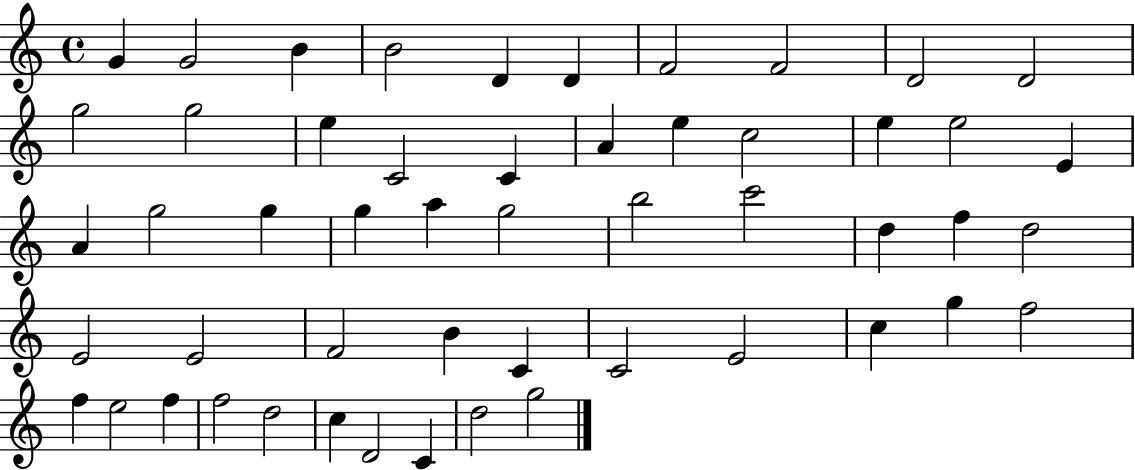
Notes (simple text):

G4/q G4/h B4/q B4/h D4/q D4/q F4/h F4/h D4/h D4/h G5/h G5/h E5/q C4/h C4/q A4/q E5/q C5/h E5/q E5/h E4/q A4/q G5/h G5/q G5/q A5/q G5/h B5/h C6/h D5/q F5/q D5/h E4/h E4/h F4/h B4/q C4/q C4/h E4/h C5/q G5/q F5/h F5/q E5/h F5/q F5/h D5/h C5/q D4/h C4/q D5/h G5/h